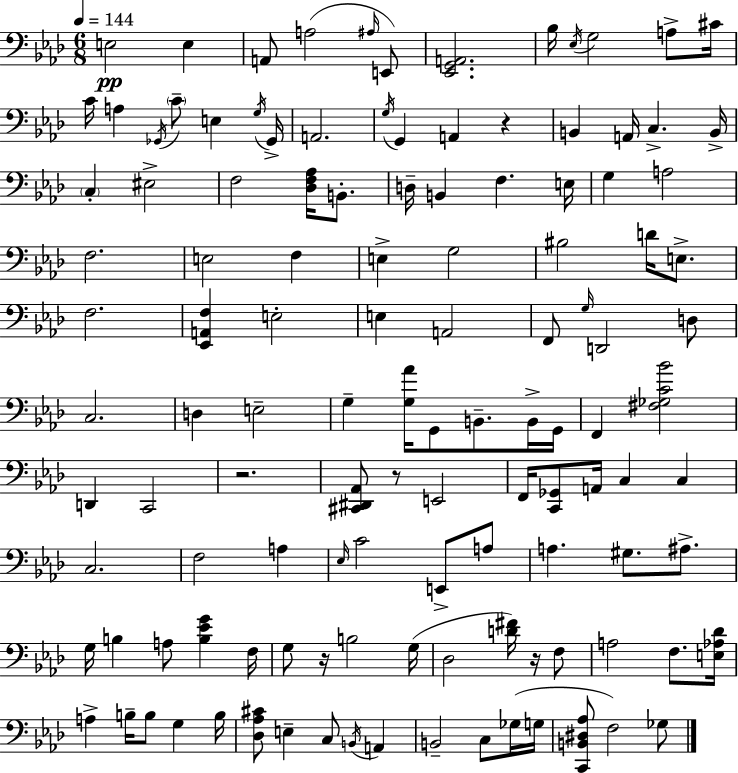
{
  \clef bass
  \numericTimeSignature
  \time 6/8
  \key aes \major
  \tempo 4 = 144
  e2\pp e4 | a,8 a2( \grace { ais16 } e,8) | <ees, g, a,>2. | bes16 \acciaccatura { ees16 } g2 a8-> cis'16 | \break c'16 a4 \acciaccatura { ges,16 } \parenthesize c'8-- e4 \acciaccatura { g16 } ges,16-> | a,2. | \acciaccatura { g16 } g,4 a,4 r4 | b,4 a,16 c4.-> b,16-> | \break \parenthesize c4-. eis2-> | f2 <des f aes>16 b,8.-. | d16-- b,4 f4. e16 | g4 a2 | \break f2. | e2 f4 | e4-> g2 | bis2 d'16 e8.-> | \break f2. | <ees, a, f>4 e2-. | e4 a,2 | f,8 \grace { g16 } d,2 d8 | \break c2. | d4 e2-- | g4-- <g aes'>16 g,8 b,8.-- b,16-> g,16 | f,4 <fis ges c' bes'>2 | \break d,4 c,2 | r2. | <cis, dis, aes,>8 r8 e,2 | f,16 <c, ges,>8 a,16 c4 c4 | \break c2. | f2 a4 | \grace { ees16 } c'2 e,8-> a8 | a4. gis8. ais8.-> | \break g16 b4 a8 <b ees' g'>4 f16 | g8 r16 b2 g16( | des2 <d' fis'>16) r16 f8 | a2 f8. <e aes des'>16 | \break a4-> b16-- b8 g4 b16 | <des aes cis'>8 e4-- c8 \acciaccatura { b,16 } a,4 | b,2-- c8 ges16( g16 | <c, b, dis aes>8 f2) ges8 | \break \bar "|."
}